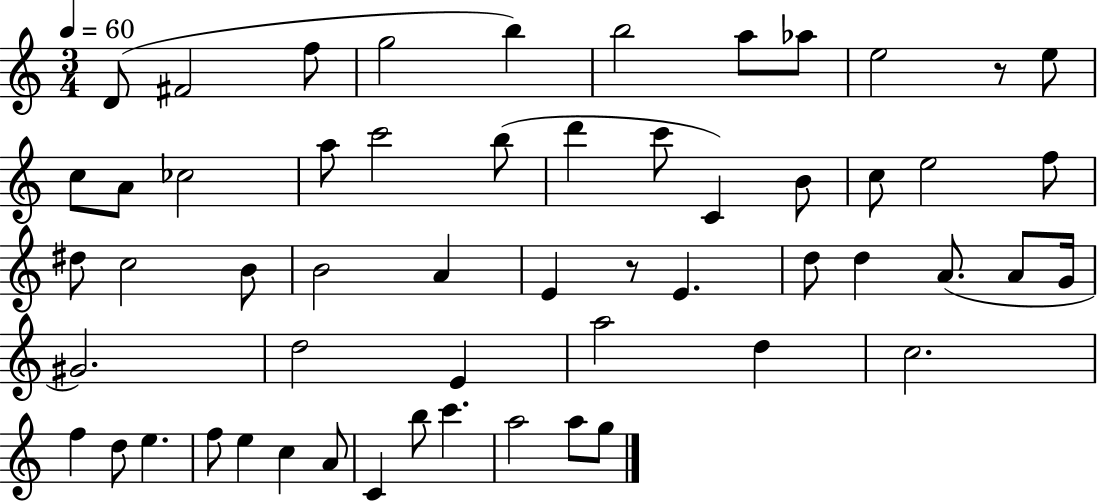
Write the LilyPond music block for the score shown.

{
  \clef treble
  \numericTimeSignature
  \time 3/4
  \key c \major
  \tempo 4 = 60
  d'8( fis'2 f''8 | g''2 b''4) | b''2 a''8 aes''8 | e''2 r8 e''8 | \break c''8 a'8 ces''2 | a''8 c'''2 b''8( | d'''4 c'''8 c'4) b'8 | c''8 e''2 f''8 | \break dis''8 c''2 b'8 | b'2 a'4 | e'4 r8 e'4. | d''8 d''4 a'8.( a'8 g'16 | \break gis'2.) | d''2 e'4 | a''2 d''4 | c''2. | \break f''4 d''8 e''4. | f''8 e''4 c''4 a'8 | c'4 b''8 c'''4. | a''2 a''8 g''8 | \break \bar "|."
}